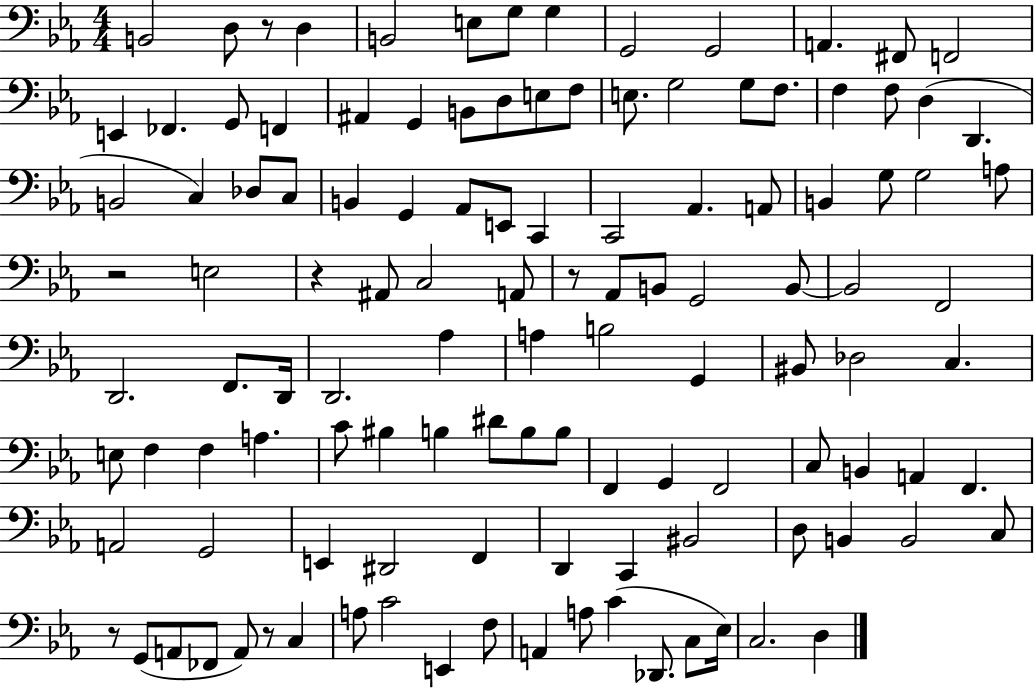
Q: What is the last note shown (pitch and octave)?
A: D3